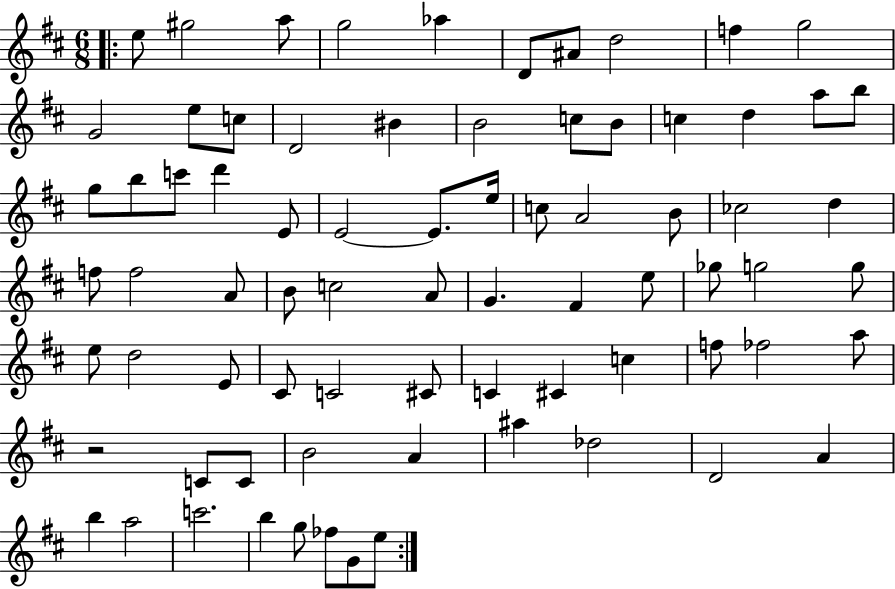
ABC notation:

X:1
T:
M:6/8
L:1/8
K:D
|: e ^g4 a | g4 _a2 | D ^A d4 | =f2 g4 |
G4 e =c | D4 ^B2 | B4 =c B | =c2 d2 a b |
g b =c' d'2 E | E4- E3/2 e/2 | =c A4 B | _c4 d2 |
=f =f4 A | B =c4 A | G3 F2 e | _g =g4 =g |
e d4 E | C =C4 ^C | =C2 ^C2 =c2 | =f _f4 a |
z4 =C =C | B4 A2 | ^a2 _d4 | D4 A2 |
b2 a4 | =c'6 | b2 g _f G e :|